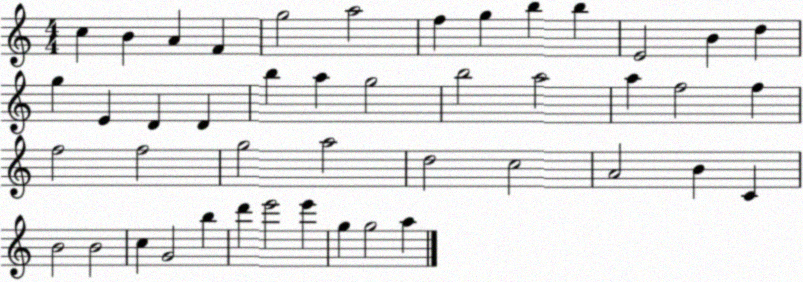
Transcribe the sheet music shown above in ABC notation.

X:1
T:
M:4/4
L:1/8
K:C
c2 B2 A2 F2 | g4 a4 | f2 g2 b2 b2 | E4 B2 d2 |
g2 E2 D2 D2 | b2 a2 g4 | b4 a4 | a2 f4 f2 |
f4 f4 | g4 a4 | d4 c4 | A4 B2 C2 |
B4 B4 | c2 G4 b2 | d'2 e'4 e'2 | g2 g4 a2 |]